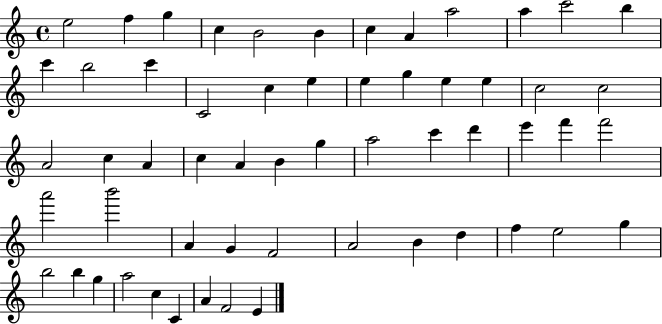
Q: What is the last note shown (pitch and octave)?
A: E4